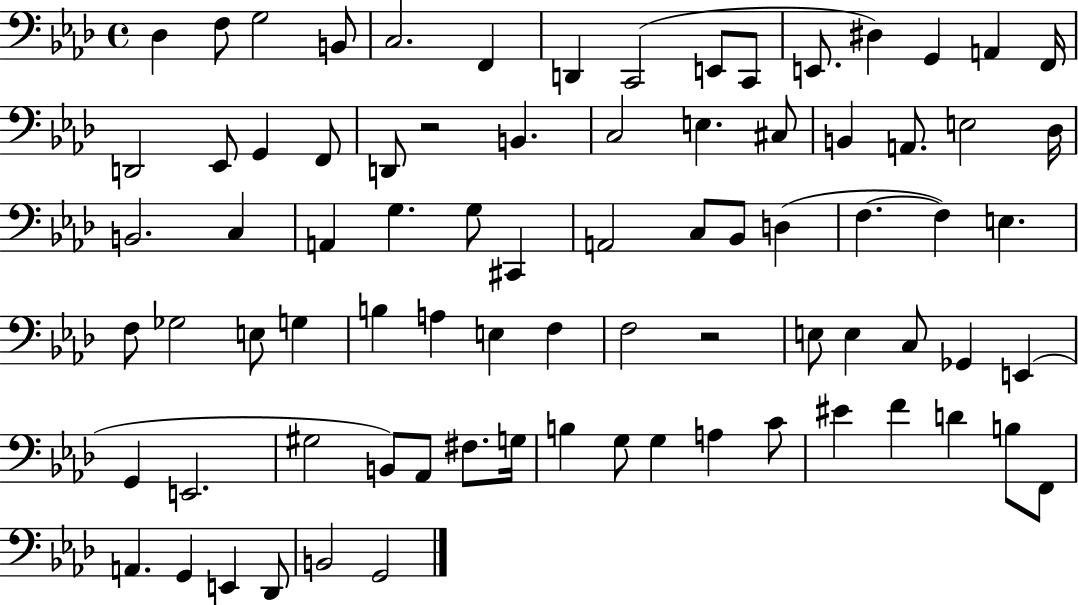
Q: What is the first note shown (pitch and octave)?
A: Db3